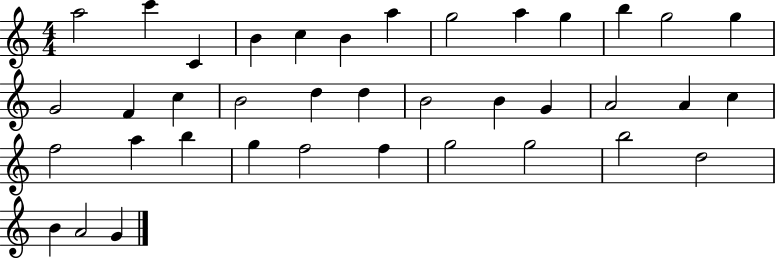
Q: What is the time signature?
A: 4/4